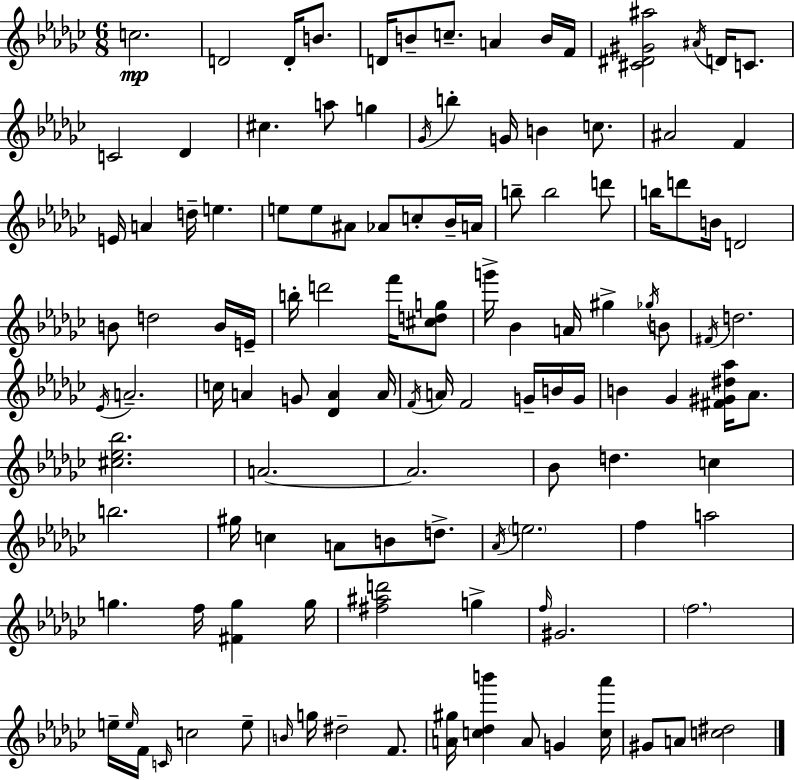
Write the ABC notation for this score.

X:1
T:
M:6/8
L:1/8
K:Ebm
!mp!=c6 | =D4 .=D/2 =B3/2 | =D/2 !tenuto!=B !tenuto!=c3/2 =A2 =B/2 F/2 | [^C^D^G^a]4 {/^A/2} =D/2 =C3/2 |
=C4 D2 | ^c3 =a =g2 | {/G/2} .=b2 =G/2 =B2 =c3/2 | ^A4 F2 |
=E/2 =A2 !tenuto!=d/2 =e3 | =e =e ^A _A .=c !tenuto!B/2 =A/2 | !tenuto!=b =b4 =d' | =b/2 =d' =B/2 =D4 |
=B =d4 =B/2 !tenuto!=E/2 | .=b/2 =d'4 f'/2 [^c=d=g] | !accent!=g'/2 B2 =A/2 !accent!^g2 {/_g/2} =B | {/^F/2} =d6 |
{/E/2} !tenuto!=A6 | =c/2 =A2 =G [D=A]2 =A/2 | {/F/2} =A/2 F4 !tenuto!=G/2 =B/2 =G/2 | =B2 G2 [^F^G^da]/2 A3/2 |
[^ceb]6 | =A6- | =A6 | B =d3 =c2 |
=b6 | ^g/2 =c2 =A =B !accent!=d3/2 | {/A/2} =e6 | f2 =a4 |
=g3 f/2 [^F=g]2 =g/2 | [^f^a=d']4 !accent!=g2 | {f/2} ^G6 | f6 |
!tenuto!=e/2 {=e/2} F/2 {=C/2} =c4 !tenuto!=e | {=B/2} =g/2 !tenuto!^d4 F3/2 | [=A^g]/2 [=cd=b']2 =A =G2 [=c_a']/2 | ^G =A [=c^d]4 |]